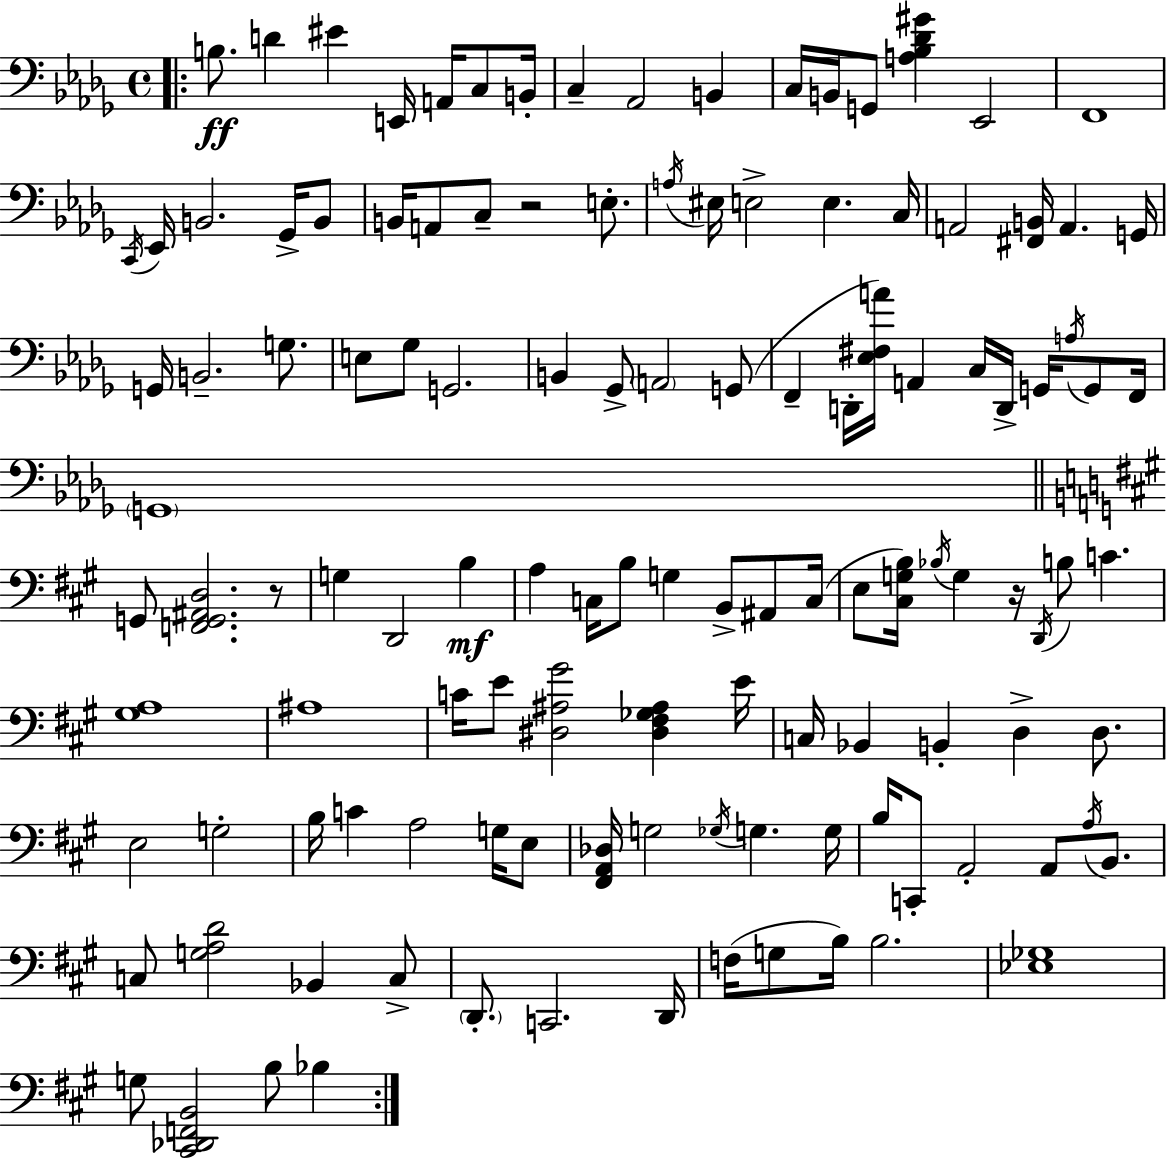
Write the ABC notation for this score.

X:1
T:
M:C
L:1/8
K:Bbm clef=bass
|: !ff!=B,3/2 =D2 ^E2 =E,,/2 =A,,/2 C, .=B,,/2 | !tenuto!C,2 A,,4 =B,,2 | C,/2 =B,,/2 =G,, [=A,_B,D^G]2 E,,4 | F,,8 |
{/C,,/2} E,,/2 =B,,6 !accent!G,,/2 =B,, | =B,,/2 =A,, !tenuto!C, z4 .=E,3/2 | {/=A,/2} ^E,/2 !accent!=E,4 =E,3 C,/2 | =A,,4 [^F,,=B,,]/2 =A,,3 =G,,/2 |
=G,,/2 !tenuto!=B,,6 =G,3/2 | =E, G, =G,,6 | =B,,2 !accent!G,, =A,,4 (=G,, | !tenuto!F,,2 .=D,,/2 [E,^F,=A]/2) =A,,2 C,/2 !accent!=D,,/2 =G,,/2 {/=A,/2} =G,, =F,,/2 |
=G,,8 ||
K:A clef=bass
=G,, [=F,,=G,,^A,,D,]6 z | =G,2 D,,4 !mf!B,2 | A,2 =C,/2 B, =G,2 !accent!B,, ^A,, (=C,/2 | E, [C,=G,B,]/2) {/_B,/2} =G,2 z/2 {/D,,/2} =B, =C3 |
[G,A,]8 | ^A,8 | =C/2 E [^D,^A,G]4 [^D,F,_G,^A,]2 E/2 | =C,/2 _B,,2 .=B,,2 !accent!D,2 D,3/2 |
E,4 .=G,4 | B,/2 =C2 A,4 =G,/2 E, | [F,,A,,_D,]/2 =G,4 {/_G,/2} =G,3 =G,/2 | B,/2 .=C,, .A,,4 A,, {/A,/2} B,,3/2 |
=C, [=G,A,D]4 _B,,2 !accent!=C, | .D,,3/2 =C,,6 D,,/2 | (=F,/2 =G, B,/2) B,6 | [_E,_G,]8 |
=G, [C,,_D,,=F,,B,,]4 B, _B,2 :|